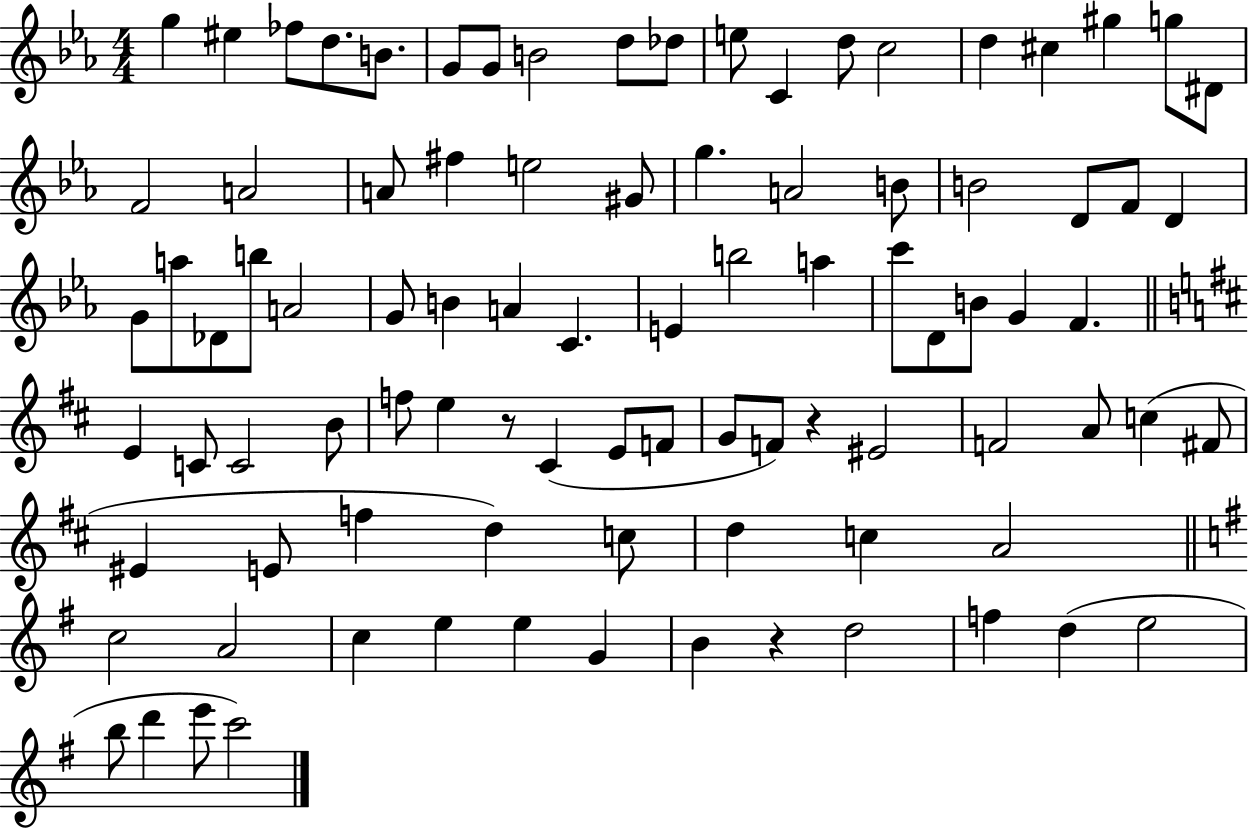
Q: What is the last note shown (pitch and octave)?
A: C6